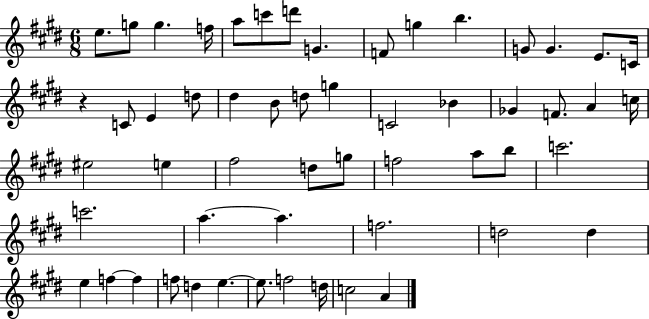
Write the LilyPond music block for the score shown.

{
  \clef treble
  \numericTimeSignature
  \time 6/8
  \key e \major
  e''8. g''8 g''4. f''16 | a''8 c'''8 d'''8 g'4. | f'8 g''4 b''4. | g'8 g'4. e'8. c'16 | \break r4 c'8 e'4 d''8 | dis''4 b'8 d''8 g''4 | c'2 bes'4 | ges'4 f'8. a'4 c''16 | \break eis''2 e''4 | fis''2 d''8 g''8 | f''2 a''8 b''8 | c'''2. | \break c'''2. | a''4.~ a''4. | f''2. | d''2 d''4 | \break e''4 f''4~ f''4 | f''8 d''4 e''4.~ | e''8. f''2 d''16 | c''2 a'4 | \break \bar "|."
}